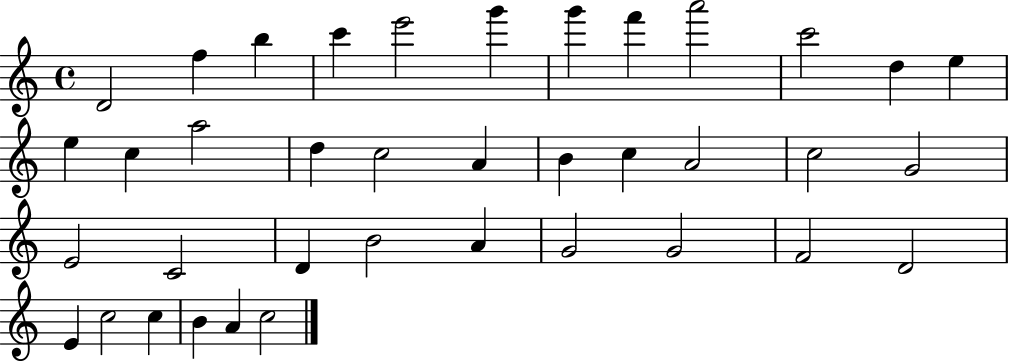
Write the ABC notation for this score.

X:1
T:
M:C
L:1/8
K:C
D4 f2 b2 | c'2 e'4 g'2 | g'2 f'2 a'4 | c'4 d2 e2 |
e2 c2 a4 | d2 c4 A2 | B2 c2 A4 | c4 G4 |
E4 C4 | D2 B4 A2 | G4 G4 | F4 D4 |
E2 c4 c2 | B2 A2 c4 |]